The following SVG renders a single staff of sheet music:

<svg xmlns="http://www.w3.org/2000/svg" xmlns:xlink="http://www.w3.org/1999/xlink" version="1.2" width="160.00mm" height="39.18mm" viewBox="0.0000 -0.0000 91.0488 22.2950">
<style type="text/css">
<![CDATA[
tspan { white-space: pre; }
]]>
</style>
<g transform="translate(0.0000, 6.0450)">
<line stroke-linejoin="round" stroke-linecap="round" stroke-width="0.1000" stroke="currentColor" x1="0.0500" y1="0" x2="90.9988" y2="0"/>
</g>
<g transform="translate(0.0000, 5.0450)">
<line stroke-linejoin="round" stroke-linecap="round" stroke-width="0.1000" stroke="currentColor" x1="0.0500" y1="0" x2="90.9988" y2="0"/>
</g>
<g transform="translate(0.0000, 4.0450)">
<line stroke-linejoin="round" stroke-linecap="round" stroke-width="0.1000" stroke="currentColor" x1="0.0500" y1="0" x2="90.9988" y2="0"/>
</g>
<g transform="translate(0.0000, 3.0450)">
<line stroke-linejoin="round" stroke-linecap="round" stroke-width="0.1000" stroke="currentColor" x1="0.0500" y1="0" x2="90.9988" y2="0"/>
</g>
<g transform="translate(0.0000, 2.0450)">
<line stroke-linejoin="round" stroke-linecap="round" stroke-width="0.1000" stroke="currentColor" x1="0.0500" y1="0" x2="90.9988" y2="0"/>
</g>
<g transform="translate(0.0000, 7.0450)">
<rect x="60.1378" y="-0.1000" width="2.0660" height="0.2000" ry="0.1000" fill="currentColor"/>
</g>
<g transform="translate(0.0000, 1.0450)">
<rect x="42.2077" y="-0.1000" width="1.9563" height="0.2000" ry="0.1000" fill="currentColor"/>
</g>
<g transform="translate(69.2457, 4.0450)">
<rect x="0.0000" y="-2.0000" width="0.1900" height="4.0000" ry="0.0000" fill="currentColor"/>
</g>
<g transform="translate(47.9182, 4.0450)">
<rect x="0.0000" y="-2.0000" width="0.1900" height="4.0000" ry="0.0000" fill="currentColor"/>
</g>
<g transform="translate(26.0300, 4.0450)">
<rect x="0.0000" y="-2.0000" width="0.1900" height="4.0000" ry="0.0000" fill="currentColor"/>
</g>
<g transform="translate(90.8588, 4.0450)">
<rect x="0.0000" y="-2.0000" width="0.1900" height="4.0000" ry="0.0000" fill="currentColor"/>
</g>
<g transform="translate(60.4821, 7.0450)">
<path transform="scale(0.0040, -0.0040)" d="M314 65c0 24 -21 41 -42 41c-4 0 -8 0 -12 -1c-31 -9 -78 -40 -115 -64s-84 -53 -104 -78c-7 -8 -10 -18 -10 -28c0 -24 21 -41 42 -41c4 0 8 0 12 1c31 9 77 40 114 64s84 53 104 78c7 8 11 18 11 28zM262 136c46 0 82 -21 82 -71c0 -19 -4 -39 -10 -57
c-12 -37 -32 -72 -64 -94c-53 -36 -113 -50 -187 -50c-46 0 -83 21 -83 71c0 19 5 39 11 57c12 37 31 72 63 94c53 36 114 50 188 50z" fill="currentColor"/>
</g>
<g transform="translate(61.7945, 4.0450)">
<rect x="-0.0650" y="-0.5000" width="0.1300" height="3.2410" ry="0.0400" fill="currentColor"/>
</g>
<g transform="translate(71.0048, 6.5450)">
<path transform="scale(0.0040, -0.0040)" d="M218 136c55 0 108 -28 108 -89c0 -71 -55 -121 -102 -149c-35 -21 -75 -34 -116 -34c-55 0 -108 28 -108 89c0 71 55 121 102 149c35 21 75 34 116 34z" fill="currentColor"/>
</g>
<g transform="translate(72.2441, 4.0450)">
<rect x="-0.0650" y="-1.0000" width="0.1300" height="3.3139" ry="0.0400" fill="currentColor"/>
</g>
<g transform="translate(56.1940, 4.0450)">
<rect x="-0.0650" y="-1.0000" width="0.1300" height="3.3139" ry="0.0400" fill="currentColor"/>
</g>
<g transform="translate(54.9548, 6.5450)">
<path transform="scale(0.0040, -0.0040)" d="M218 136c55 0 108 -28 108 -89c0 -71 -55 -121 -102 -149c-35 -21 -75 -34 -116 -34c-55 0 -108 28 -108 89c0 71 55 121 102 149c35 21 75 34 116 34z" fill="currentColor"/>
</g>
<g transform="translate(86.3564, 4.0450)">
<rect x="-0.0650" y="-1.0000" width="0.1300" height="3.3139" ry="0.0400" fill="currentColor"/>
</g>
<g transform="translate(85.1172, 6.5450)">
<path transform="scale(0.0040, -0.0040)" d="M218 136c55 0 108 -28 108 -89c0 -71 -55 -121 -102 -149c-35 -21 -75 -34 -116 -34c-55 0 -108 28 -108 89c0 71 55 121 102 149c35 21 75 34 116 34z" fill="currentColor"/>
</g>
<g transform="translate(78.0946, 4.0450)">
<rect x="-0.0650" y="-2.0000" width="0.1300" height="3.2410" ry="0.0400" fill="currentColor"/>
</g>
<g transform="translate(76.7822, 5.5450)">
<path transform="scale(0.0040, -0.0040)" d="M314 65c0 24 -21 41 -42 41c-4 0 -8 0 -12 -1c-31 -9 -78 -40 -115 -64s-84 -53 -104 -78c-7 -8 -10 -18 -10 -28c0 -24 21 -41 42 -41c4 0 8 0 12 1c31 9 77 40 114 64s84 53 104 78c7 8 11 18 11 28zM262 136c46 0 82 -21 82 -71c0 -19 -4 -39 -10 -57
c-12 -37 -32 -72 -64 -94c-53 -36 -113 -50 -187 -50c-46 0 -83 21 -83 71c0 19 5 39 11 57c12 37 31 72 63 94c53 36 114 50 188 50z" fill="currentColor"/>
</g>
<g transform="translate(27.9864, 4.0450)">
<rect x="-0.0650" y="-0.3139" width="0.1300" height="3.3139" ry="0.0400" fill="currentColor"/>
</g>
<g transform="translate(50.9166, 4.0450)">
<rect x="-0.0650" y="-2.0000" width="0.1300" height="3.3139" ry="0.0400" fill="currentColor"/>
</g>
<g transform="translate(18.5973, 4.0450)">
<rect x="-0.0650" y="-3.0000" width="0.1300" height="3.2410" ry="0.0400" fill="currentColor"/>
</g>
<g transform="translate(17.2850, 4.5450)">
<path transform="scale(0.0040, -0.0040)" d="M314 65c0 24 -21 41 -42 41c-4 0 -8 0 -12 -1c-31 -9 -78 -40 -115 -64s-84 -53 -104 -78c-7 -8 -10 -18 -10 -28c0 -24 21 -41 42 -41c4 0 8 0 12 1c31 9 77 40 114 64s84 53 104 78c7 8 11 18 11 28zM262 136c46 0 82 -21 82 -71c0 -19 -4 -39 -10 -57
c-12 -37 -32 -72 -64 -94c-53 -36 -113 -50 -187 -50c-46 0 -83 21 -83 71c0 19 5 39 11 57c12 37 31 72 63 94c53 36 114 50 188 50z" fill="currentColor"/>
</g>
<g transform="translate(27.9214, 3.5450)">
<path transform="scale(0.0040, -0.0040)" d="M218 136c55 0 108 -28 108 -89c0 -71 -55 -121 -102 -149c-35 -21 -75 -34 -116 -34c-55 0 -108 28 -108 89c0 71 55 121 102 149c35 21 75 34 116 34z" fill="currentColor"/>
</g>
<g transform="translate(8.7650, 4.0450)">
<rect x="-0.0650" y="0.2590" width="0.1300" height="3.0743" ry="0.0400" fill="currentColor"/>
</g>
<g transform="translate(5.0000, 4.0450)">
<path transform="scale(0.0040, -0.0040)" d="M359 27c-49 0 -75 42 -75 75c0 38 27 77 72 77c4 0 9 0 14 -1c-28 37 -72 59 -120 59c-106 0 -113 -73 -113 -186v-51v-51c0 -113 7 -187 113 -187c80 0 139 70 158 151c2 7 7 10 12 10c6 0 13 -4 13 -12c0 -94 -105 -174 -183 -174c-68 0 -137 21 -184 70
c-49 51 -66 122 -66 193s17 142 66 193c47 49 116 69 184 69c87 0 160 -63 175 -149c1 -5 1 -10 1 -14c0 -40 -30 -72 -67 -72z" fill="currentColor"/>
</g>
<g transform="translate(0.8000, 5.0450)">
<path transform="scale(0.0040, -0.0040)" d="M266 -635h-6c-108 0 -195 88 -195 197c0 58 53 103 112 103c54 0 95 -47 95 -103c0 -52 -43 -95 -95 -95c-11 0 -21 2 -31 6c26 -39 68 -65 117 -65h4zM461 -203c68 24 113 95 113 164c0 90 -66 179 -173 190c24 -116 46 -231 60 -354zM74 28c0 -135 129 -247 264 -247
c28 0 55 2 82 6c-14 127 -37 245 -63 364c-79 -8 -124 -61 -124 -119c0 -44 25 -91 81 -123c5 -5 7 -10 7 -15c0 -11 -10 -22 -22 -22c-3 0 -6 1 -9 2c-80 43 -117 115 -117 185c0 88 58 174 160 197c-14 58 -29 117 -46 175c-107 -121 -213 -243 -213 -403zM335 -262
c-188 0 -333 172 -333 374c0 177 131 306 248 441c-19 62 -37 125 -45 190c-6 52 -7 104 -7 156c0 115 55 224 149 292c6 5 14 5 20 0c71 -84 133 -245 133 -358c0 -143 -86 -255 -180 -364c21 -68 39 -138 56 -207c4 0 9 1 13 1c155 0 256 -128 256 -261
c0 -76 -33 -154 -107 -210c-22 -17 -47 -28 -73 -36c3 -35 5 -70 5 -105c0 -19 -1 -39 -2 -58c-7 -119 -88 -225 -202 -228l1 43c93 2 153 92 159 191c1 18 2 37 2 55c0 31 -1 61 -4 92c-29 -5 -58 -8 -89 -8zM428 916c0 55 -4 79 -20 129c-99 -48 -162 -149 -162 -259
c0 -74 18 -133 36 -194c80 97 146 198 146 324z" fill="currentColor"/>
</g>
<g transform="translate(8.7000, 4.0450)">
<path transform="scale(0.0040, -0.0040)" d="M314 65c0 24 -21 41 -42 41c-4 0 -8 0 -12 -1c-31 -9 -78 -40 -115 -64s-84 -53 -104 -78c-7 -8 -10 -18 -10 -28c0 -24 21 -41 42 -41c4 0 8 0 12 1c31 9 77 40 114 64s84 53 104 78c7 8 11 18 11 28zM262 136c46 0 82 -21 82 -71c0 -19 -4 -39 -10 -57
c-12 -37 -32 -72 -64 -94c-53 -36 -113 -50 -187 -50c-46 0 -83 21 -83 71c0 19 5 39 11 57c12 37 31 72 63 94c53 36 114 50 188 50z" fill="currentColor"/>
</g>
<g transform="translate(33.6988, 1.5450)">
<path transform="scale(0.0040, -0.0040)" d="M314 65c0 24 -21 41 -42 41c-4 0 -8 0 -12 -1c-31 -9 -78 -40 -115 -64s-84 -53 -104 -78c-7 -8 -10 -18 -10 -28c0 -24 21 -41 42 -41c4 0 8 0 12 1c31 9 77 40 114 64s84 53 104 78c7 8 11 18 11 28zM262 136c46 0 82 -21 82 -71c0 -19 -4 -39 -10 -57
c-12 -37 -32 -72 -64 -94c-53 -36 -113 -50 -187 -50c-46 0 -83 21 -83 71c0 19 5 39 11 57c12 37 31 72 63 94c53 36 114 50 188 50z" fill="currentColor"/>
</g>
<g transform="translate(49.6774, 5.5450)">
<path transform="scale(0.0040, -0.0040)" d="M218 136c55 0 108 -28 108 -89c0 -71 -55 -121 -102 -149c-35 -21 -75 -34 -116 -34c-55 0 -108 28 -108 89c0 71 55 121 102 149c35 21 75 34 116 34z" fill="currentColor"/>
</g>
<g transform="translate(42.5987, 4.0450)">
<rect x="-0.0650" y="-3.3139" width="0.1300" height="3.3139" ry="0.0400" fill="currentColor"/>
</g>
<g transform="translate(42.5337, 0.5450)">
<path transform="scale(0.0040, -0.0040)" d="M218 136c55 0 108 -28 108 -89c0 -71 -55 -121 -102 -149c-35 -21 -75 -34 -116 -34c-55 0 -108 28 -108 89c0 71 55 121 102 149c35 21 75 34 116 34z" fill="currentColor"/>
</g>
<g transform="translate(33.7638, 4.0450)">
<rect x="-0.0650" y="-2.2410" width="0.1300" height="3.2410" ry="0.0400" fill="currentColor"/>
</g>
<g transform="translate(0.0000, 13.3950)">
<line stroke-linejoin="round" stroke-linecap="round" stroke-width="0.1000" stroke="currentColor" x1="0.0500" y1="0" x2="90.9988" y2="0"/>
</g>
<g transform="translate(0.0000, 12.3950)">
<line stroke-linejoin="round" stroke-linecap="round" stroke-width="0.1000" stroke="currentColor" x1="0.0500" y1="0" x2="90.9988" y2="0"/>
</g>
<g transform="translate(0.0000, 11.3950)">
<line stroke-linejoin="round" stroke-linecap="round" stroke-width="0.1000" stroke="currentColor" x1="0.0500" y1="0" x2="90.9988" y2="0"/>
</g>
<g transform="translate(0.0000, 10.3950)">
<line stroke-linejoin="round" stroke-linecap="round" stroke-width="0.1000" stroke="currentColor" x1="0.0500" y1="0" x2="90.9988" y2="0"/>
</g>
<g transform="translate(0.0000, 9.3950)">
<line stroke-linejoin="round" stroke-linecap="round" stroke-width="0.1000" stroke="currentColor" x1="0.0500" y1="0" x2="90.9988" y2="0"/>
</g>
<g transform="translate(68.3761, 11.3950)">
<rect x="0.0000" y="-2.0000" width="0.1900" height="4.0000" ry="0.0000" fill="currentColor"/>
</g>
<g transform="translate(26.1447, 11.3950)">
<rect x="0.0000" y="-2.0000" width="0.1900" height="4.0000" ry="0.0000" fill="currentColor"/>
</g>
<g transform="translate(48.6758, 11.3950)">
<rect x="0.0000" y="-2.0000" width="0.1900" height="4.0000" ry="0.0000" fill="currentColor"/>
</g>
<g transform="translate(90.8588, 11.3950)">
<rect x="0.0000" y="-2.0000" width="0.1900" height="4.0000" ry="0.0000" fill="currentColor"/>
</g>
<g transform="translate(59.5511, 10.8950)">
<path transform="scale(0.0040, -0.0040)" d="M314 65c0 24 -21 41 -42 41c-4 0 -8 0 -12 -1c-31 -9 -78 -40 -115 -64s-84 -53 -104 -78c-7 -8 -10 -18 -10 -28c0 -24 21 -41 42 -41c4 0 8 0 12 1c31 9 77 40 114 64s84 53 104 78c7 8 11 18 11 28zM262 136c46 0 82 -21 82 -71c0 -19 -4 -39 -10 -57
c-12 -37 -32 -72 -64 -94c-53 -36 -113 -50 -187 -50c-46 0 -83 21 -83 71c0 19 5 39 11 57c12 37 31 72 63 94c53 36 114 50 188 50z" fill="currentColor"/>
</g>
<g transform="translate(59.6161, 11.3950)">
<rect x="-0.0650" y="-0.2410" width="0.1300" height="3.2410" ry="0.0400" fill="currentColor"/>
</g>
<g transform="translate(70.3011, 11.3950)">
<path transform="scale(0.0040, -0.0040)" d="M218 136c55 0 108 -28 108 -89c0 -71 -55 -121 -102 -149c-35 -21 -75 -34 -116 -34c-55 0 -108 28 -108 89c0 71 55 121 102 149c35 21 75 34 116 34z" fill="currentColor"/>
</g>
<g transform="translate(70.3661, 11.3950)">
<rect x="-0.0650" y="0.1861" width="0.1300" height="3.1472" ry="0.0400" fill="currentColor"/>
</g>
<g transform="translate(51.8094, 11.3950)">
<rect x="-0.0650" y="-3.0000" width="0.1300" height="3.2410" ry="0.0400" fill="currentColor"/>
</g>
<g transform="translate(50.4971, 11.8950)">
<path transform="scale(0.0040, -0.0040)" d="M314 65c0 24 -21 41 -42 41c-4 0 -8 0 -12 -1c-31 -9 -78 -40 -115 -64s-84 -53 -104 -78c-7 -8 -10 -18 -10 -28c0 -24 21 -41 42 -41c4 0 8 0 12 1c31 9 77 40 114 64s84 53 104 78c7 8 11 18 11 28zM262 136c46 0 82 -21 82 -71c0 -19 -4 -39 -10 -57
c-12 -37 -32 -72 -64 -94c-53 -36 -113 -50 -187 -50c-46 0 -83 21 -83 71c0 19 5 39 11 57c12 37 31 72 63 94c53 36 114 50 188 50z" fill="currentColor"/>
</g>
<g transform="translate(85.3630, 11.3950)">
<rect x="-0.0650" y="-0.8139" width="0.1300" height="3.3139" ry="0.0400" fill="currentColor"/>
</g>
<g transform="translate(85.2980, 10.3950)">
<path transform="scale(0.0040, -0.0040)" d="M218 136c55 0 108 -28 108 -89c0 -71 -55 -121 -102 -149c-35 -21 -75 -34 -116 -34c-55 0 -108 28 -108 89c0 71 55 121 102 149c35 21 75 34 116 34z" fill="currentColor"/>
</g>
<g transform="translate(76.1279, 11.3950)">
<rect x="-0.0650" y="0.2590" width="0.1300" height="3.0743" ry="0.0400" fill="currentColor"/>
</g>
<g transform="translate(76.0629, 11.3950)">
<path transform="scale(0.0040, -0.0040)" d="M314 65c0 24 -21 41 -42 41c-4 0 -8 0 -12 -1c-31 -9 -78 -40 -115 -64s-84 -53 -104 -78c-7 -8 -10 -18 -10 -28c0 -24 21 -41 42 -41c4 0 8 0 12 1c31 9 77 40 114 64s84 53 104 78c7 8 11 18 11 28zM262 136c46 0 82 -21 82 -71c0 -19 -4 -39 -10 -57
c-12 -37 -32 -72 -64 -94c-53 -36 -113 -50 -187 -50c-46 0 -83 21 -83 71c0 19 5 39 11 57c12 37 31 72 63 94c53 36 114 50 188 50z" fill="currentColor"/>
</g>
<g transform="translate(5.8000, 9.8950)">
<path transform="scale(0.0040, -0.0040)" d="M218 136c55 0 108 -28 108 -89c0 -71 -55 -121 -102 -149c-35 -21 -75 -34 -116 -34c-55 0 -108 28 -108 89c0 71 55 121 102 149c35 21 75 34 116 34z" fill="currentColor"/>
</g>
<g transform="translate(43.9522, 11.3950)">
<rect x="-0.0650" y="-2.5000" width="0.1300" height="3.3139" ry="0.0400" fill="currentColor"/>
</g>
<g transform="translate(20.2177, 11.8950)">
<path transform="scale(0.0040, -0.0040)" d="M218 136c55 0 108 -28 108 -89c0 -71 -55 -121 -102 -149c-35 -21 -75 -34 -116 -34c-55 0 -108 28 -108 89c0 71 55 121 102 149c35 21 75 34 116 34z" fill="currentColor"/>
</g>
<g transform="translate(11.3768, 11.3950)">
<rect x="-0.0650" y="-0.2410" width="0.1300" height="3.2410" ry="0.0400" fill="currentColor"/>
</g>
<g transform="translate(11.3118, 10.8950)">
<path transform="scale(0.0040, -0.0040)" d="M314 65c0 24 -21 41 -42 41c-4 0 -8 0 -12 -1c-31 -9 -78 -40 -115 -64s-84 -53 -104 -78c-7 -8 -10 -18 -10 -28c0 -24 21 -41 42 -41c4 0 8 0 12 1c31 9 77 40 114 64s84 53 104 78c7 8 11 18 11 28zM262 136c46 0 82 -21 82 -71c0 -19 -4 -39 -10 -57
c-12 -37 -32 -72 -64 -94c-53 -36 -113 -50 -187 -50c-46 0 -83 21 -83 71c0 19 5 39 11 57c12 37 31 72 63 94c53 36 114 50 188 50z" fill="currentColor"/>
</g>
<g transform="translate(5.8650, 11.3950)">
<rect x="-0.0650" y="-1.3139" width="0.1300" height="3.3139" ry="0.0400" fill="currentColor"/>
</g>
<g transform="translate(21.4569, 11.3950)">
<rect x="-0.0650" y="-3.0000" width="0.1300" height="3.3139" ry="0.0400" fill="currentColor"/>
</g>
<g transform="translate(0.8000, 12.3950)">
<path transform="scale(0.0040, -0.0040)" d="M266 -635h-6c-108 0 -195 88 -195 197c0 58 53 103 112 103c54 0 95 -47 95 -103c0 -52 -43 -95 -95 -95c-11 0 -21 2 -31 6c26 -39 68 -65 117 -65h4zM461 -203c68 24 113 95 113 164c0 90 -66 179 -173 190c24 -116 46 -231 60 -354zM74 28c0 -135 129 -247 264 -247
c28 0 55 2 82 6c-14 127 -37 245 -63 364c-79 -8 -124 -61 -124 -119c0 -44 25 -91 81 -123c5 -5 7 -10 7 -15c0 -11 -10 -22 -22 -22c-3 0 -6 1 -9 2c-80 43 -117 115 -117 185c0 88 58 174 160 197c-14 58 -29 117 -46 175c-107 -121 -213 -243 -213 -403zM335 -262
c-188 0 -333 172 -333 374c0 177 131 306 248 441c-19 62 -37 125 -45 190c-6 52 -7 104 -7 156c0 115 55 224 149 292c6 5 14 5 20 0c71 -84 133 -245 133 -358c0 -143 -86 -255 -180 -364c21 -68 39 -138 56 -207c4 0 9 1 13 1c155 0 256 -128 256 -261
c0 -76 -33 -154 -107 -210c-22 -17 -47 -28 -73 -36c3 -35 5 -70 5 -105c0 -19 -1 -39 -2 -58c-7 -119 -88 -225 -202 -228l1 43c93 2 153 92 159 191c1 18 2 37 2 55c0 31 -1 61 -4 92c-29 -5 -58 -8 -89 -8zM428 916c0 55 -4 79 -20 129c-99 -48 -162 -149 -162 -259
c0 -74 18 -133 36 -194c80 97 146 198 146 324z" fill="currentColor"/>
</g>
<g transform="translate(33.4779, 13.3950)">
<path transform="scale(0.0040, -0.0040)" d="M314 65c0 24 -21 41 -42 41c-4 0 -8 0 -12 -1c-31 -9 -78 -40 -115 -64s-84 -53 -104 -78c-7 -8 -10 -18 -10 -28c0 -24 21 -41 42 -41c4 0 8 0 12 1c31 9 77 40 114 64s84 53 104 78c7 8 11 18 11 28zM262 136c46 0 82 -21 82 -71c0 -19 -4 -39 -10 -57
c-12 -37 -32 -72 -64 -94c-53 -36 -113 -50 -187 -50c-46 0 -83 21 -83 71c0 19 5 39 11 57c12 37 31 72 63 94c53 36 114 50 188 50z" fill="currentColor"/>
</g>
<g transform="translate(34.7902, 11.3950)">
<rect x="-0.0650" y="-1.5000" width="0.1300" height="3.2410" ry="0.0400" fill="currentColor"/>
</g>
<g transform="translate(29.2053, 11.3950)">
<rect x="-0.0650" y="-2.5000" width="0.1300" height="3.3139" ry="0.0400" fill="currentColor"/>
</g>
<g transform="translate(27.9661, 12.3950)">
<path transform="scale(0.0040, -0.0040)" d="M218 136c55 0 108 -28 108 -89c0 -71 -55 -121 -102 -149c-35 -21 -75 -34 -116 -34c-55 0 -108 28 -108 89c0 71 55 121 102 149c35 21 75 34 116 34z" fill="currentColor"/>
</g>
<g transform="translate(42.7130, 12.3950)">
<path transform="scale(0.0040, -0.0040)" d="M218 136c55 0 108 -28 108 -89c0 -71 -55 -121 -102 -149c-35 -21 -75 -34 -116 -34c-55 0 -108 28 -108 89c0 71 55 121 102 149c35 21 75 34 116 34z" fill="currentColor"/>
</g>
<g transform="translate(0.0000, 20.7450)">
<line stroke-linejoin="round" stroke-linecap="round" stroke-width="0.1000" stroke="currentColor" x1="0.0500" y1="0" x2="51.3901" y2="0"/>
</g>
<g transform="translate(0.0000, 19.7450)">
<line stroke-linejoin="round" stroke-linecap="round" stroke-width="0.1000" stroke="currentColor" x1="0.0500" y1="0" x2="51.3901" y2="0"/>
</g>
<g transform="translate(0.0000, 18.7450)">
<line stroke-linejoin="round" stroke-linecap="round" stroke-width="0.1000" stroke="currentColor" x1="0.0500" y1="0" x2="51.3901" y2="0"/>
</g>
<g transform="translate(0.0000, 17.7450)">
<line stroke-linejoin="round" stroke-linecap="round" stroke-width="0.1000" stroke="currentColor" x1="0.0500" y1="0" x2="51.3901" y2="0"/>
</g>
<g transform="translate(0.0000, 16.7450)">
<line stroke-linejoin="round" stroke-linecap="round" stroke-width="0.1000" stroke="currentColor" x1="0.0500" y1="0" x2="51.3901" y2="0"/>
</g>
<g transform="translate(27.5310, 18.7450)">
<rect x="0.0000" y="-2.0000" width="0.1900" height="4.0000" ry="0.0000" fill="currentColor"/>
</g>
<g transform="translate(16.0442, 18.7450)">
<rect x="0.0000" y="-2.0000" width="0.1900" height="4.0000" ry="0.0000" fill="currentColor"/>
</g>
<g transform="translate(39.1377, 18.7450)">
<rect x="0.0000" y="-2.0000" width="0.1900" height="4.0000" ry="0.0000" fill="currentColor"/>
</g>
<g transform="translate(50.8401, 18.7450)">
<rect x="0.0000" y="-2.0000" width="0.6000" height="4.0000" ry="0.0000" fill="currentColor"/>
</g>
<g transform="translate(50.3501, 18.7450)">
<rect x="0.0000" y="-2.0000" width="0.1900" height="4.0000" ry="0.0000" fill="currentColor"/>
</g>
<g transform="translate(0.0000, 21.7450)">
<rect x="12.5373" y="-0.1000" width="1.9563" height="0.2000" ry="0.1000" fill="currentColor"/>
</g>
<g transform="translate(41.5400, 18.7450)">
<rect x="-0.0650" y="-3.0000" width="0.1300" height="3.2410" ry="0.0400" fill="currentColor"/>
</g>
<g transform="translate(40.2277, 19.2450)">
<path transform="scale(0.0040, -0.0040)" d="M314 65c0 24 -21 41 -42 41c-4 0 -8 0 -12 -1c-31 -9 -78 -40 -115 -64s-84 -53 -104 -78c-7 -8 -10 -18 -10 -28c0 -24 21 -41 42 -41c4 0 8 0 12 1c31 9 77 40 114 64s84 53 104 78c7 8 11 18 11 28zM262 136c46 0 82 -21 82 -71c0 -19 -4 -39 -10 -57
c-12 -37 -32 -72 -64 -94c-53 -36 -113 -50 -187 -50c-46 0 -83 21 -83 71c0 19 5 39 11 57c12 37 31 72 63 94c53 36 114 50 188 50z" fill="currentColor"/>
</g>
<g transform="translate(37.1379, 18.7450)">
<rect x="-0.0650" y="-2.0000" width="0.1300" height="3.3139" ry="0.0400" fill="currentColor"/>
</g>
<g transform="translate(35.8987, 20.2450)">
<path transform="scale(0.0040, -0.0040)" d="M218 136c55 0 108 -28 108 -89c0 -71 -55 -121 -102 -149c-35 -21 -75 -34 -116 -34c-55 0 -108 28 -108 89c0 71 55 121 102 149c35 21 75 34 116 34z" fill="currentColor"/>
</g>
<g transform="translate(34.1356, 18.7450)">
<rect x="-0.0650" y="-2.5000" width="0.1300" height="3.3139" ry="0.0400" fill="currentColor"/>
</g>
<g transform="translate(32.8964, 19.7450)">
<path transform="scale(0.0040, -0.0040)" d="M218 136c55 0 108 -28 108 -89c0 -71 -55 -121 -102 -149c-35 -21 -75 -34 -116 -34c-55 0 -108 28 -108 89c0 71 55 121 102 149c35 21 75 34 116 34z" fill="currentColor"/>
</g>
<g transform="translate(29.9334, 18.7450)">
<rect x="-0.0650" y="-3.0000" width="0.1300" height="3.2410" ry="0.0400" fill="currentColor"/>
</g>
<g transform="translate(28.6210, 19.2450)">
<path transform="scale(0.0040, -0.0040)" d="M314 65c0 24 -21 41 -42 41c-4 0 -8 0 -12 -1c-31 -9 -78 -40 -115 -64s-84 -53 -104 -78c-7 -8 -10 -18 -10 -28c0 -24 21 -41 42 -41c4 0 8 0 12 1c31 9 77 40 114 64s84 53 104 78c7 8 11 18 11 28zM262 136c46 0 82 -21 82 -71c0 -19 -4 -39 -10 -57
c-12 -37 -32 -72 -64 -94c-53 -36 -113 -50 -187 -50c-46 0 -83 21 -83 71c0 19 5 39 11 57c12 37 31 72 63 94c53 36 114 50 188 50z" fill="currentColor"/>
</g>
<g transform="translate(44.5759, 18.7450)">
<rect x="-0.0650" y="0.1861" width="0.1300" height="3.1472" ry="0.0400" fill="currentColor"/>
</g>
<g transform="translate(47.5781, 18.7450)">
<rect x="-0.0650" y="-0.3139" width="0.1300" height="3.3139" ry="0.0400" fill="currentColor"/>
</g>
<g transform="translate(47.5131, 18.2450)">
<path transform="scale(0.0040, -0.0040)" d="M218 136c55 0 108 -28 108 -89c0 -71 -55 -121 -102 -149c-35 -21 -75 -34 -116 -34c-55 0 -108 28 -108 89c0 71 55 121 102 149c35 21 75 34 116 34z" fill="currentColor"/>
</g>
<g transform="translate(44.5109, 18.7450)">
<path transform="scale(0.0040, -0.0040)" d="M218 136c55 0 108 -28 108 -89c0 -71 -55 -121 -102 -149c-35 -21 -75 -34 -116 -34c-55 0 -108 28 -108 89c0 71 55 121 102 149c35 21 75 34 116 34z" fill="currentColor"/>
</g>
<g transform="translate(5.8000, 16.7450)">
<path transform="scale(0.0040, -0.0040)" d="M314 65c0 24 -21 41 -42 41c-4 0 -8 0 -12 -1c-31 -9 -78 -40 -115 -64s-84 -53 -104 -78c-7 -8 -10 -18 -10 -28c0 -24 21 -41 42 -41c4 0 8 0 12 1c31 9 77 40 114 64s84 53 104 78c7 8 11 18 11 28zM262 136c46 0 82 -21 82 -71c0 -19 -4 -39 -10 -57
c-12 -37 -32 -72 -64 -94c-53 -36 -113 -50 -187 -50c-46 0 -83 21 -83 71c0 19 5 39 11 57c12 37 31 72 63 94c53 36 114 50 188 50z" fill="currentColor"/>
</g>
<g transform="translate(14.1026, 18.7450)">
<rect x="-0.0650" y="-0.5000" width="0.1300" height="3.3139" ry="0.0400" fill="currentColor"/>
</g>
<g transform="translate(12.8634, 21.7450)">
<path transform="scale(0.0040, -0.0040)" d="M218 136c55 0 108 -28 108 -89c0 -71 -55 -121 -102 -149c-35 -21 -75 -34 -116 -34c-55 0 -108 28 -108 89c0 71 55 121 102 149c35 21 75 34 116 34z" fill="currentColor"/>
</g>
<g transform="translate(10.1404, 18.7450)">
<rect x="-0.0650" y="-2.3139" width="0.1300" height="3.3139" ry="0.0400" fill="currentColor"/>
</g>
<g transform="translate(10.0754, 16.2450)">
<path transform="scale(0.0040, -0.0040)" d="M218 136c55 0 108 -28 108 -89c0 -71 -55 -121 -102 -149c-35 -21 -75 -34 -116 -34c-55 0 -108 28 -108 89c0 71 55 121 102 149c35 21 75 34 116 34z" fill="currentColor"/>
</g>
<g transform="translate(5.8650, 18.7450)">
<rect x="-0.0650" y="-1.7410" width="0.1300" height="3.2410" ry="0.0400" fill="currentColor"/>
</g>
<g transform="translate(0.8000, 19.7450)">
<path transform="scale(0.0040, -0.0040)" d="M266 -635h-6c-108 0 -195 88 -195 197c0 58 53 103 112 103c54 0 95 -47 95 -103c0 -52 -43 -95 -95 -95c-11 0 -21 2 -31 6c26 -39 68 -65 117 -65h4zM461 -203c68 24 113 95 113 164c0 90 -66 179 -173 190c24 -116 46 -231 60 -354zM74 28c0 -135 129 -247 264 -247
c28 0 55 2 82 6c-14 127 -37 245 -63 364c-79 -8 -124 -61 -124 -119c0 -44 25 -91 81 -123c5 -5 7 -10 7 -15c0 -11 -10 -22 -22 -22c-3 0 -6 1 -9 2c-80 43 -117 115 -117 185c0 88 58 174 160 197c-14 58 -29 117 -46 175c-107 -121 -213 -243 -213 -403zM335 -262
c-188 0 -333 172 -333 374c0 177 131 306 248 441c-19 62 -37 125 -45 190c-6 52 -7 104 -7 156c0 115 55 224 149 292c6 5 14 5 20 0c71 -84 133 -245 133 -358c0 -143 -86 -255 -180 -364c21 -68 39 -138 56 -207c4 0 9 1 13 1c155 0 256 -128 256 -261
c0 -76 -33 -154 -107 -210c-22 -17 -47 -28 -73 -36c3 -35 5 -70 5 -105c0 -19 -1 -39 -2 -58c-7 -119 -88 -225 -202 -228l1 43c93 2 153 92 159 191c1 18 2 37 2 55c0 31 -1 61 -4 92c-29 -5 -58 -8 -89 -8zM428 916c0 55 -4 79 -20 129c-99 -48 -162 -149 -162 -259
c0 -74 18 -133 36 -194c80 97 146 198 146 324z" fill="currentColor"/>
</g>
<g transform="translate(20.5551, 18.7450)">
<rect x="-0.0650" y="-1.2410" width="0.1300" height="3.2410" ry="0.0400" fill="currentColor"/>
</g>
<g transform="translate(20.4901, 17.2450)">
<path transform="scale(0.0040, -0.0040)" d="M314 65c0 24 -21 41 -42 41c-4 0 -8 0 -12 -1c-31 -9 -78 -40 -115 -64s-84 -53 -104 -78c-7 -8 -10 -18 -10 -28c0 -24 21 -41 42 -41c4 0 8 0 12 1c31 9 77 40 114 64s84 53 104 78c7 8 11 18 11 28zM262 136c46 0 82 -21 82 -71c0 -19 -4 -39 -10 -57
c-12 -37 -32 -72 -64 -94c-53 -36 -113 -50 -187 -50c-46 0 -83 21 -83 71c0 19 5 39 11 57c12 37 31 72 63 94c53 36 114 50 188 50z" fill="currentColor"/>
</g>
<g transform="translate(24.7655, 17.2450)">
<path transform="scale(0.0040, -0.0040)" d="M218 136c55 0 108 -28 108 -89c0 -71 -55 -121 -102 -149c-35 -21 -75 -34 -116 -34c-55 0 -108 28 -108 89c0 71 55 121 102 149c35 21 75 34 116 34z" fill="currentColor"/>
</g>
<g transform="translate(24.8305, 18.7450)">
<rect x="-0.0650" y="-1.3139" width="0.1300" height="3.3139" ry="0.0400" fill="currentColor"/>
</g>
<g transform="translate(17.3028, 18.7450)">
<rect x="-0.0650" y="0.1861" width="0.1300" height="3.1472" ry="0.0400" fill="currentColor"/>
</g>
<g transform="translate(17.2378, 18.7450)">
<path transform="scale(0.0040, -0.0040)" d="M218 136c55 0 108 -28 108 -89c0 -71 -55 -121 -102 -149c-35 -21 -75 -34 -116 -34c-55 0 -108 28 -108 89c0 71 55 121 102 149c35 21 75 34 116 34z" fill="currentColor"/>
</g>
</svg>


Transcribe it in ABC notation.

X:1
T:
M:C
L:1/8
K:C
B4 A4 | c2 g4 b2 | F2 D2 C4 | D2 F4 D2 |
e2 c4 A2 | G2 E4 G2 | A4 c4 | B2 B4 d2 |
f4 g2 C2 | B2 e4 e2 | A4 G2 F2 | A4 B2 c2 |]